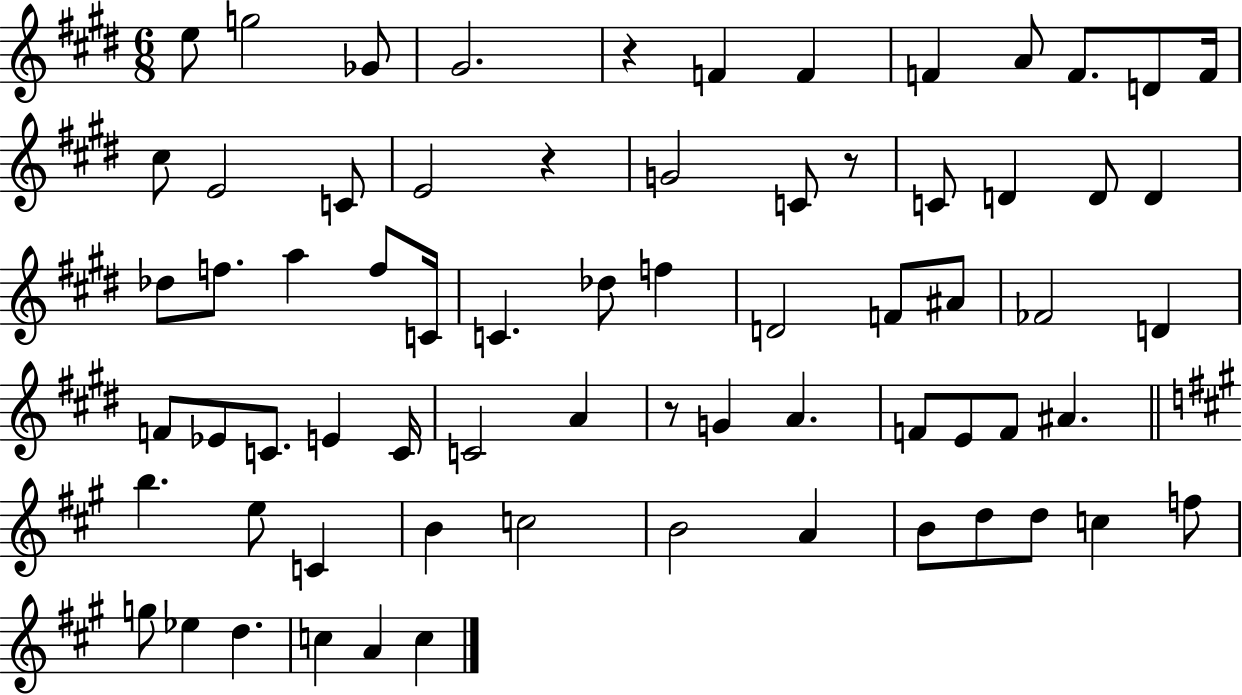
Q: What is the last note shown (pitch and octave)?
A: C5